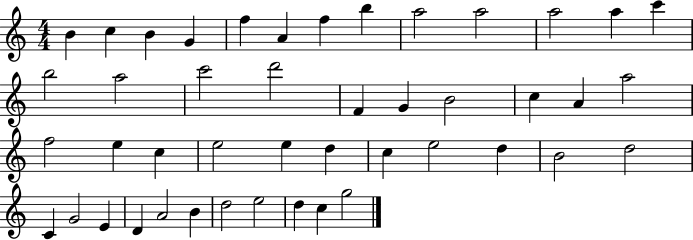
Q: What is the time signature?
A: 4/4